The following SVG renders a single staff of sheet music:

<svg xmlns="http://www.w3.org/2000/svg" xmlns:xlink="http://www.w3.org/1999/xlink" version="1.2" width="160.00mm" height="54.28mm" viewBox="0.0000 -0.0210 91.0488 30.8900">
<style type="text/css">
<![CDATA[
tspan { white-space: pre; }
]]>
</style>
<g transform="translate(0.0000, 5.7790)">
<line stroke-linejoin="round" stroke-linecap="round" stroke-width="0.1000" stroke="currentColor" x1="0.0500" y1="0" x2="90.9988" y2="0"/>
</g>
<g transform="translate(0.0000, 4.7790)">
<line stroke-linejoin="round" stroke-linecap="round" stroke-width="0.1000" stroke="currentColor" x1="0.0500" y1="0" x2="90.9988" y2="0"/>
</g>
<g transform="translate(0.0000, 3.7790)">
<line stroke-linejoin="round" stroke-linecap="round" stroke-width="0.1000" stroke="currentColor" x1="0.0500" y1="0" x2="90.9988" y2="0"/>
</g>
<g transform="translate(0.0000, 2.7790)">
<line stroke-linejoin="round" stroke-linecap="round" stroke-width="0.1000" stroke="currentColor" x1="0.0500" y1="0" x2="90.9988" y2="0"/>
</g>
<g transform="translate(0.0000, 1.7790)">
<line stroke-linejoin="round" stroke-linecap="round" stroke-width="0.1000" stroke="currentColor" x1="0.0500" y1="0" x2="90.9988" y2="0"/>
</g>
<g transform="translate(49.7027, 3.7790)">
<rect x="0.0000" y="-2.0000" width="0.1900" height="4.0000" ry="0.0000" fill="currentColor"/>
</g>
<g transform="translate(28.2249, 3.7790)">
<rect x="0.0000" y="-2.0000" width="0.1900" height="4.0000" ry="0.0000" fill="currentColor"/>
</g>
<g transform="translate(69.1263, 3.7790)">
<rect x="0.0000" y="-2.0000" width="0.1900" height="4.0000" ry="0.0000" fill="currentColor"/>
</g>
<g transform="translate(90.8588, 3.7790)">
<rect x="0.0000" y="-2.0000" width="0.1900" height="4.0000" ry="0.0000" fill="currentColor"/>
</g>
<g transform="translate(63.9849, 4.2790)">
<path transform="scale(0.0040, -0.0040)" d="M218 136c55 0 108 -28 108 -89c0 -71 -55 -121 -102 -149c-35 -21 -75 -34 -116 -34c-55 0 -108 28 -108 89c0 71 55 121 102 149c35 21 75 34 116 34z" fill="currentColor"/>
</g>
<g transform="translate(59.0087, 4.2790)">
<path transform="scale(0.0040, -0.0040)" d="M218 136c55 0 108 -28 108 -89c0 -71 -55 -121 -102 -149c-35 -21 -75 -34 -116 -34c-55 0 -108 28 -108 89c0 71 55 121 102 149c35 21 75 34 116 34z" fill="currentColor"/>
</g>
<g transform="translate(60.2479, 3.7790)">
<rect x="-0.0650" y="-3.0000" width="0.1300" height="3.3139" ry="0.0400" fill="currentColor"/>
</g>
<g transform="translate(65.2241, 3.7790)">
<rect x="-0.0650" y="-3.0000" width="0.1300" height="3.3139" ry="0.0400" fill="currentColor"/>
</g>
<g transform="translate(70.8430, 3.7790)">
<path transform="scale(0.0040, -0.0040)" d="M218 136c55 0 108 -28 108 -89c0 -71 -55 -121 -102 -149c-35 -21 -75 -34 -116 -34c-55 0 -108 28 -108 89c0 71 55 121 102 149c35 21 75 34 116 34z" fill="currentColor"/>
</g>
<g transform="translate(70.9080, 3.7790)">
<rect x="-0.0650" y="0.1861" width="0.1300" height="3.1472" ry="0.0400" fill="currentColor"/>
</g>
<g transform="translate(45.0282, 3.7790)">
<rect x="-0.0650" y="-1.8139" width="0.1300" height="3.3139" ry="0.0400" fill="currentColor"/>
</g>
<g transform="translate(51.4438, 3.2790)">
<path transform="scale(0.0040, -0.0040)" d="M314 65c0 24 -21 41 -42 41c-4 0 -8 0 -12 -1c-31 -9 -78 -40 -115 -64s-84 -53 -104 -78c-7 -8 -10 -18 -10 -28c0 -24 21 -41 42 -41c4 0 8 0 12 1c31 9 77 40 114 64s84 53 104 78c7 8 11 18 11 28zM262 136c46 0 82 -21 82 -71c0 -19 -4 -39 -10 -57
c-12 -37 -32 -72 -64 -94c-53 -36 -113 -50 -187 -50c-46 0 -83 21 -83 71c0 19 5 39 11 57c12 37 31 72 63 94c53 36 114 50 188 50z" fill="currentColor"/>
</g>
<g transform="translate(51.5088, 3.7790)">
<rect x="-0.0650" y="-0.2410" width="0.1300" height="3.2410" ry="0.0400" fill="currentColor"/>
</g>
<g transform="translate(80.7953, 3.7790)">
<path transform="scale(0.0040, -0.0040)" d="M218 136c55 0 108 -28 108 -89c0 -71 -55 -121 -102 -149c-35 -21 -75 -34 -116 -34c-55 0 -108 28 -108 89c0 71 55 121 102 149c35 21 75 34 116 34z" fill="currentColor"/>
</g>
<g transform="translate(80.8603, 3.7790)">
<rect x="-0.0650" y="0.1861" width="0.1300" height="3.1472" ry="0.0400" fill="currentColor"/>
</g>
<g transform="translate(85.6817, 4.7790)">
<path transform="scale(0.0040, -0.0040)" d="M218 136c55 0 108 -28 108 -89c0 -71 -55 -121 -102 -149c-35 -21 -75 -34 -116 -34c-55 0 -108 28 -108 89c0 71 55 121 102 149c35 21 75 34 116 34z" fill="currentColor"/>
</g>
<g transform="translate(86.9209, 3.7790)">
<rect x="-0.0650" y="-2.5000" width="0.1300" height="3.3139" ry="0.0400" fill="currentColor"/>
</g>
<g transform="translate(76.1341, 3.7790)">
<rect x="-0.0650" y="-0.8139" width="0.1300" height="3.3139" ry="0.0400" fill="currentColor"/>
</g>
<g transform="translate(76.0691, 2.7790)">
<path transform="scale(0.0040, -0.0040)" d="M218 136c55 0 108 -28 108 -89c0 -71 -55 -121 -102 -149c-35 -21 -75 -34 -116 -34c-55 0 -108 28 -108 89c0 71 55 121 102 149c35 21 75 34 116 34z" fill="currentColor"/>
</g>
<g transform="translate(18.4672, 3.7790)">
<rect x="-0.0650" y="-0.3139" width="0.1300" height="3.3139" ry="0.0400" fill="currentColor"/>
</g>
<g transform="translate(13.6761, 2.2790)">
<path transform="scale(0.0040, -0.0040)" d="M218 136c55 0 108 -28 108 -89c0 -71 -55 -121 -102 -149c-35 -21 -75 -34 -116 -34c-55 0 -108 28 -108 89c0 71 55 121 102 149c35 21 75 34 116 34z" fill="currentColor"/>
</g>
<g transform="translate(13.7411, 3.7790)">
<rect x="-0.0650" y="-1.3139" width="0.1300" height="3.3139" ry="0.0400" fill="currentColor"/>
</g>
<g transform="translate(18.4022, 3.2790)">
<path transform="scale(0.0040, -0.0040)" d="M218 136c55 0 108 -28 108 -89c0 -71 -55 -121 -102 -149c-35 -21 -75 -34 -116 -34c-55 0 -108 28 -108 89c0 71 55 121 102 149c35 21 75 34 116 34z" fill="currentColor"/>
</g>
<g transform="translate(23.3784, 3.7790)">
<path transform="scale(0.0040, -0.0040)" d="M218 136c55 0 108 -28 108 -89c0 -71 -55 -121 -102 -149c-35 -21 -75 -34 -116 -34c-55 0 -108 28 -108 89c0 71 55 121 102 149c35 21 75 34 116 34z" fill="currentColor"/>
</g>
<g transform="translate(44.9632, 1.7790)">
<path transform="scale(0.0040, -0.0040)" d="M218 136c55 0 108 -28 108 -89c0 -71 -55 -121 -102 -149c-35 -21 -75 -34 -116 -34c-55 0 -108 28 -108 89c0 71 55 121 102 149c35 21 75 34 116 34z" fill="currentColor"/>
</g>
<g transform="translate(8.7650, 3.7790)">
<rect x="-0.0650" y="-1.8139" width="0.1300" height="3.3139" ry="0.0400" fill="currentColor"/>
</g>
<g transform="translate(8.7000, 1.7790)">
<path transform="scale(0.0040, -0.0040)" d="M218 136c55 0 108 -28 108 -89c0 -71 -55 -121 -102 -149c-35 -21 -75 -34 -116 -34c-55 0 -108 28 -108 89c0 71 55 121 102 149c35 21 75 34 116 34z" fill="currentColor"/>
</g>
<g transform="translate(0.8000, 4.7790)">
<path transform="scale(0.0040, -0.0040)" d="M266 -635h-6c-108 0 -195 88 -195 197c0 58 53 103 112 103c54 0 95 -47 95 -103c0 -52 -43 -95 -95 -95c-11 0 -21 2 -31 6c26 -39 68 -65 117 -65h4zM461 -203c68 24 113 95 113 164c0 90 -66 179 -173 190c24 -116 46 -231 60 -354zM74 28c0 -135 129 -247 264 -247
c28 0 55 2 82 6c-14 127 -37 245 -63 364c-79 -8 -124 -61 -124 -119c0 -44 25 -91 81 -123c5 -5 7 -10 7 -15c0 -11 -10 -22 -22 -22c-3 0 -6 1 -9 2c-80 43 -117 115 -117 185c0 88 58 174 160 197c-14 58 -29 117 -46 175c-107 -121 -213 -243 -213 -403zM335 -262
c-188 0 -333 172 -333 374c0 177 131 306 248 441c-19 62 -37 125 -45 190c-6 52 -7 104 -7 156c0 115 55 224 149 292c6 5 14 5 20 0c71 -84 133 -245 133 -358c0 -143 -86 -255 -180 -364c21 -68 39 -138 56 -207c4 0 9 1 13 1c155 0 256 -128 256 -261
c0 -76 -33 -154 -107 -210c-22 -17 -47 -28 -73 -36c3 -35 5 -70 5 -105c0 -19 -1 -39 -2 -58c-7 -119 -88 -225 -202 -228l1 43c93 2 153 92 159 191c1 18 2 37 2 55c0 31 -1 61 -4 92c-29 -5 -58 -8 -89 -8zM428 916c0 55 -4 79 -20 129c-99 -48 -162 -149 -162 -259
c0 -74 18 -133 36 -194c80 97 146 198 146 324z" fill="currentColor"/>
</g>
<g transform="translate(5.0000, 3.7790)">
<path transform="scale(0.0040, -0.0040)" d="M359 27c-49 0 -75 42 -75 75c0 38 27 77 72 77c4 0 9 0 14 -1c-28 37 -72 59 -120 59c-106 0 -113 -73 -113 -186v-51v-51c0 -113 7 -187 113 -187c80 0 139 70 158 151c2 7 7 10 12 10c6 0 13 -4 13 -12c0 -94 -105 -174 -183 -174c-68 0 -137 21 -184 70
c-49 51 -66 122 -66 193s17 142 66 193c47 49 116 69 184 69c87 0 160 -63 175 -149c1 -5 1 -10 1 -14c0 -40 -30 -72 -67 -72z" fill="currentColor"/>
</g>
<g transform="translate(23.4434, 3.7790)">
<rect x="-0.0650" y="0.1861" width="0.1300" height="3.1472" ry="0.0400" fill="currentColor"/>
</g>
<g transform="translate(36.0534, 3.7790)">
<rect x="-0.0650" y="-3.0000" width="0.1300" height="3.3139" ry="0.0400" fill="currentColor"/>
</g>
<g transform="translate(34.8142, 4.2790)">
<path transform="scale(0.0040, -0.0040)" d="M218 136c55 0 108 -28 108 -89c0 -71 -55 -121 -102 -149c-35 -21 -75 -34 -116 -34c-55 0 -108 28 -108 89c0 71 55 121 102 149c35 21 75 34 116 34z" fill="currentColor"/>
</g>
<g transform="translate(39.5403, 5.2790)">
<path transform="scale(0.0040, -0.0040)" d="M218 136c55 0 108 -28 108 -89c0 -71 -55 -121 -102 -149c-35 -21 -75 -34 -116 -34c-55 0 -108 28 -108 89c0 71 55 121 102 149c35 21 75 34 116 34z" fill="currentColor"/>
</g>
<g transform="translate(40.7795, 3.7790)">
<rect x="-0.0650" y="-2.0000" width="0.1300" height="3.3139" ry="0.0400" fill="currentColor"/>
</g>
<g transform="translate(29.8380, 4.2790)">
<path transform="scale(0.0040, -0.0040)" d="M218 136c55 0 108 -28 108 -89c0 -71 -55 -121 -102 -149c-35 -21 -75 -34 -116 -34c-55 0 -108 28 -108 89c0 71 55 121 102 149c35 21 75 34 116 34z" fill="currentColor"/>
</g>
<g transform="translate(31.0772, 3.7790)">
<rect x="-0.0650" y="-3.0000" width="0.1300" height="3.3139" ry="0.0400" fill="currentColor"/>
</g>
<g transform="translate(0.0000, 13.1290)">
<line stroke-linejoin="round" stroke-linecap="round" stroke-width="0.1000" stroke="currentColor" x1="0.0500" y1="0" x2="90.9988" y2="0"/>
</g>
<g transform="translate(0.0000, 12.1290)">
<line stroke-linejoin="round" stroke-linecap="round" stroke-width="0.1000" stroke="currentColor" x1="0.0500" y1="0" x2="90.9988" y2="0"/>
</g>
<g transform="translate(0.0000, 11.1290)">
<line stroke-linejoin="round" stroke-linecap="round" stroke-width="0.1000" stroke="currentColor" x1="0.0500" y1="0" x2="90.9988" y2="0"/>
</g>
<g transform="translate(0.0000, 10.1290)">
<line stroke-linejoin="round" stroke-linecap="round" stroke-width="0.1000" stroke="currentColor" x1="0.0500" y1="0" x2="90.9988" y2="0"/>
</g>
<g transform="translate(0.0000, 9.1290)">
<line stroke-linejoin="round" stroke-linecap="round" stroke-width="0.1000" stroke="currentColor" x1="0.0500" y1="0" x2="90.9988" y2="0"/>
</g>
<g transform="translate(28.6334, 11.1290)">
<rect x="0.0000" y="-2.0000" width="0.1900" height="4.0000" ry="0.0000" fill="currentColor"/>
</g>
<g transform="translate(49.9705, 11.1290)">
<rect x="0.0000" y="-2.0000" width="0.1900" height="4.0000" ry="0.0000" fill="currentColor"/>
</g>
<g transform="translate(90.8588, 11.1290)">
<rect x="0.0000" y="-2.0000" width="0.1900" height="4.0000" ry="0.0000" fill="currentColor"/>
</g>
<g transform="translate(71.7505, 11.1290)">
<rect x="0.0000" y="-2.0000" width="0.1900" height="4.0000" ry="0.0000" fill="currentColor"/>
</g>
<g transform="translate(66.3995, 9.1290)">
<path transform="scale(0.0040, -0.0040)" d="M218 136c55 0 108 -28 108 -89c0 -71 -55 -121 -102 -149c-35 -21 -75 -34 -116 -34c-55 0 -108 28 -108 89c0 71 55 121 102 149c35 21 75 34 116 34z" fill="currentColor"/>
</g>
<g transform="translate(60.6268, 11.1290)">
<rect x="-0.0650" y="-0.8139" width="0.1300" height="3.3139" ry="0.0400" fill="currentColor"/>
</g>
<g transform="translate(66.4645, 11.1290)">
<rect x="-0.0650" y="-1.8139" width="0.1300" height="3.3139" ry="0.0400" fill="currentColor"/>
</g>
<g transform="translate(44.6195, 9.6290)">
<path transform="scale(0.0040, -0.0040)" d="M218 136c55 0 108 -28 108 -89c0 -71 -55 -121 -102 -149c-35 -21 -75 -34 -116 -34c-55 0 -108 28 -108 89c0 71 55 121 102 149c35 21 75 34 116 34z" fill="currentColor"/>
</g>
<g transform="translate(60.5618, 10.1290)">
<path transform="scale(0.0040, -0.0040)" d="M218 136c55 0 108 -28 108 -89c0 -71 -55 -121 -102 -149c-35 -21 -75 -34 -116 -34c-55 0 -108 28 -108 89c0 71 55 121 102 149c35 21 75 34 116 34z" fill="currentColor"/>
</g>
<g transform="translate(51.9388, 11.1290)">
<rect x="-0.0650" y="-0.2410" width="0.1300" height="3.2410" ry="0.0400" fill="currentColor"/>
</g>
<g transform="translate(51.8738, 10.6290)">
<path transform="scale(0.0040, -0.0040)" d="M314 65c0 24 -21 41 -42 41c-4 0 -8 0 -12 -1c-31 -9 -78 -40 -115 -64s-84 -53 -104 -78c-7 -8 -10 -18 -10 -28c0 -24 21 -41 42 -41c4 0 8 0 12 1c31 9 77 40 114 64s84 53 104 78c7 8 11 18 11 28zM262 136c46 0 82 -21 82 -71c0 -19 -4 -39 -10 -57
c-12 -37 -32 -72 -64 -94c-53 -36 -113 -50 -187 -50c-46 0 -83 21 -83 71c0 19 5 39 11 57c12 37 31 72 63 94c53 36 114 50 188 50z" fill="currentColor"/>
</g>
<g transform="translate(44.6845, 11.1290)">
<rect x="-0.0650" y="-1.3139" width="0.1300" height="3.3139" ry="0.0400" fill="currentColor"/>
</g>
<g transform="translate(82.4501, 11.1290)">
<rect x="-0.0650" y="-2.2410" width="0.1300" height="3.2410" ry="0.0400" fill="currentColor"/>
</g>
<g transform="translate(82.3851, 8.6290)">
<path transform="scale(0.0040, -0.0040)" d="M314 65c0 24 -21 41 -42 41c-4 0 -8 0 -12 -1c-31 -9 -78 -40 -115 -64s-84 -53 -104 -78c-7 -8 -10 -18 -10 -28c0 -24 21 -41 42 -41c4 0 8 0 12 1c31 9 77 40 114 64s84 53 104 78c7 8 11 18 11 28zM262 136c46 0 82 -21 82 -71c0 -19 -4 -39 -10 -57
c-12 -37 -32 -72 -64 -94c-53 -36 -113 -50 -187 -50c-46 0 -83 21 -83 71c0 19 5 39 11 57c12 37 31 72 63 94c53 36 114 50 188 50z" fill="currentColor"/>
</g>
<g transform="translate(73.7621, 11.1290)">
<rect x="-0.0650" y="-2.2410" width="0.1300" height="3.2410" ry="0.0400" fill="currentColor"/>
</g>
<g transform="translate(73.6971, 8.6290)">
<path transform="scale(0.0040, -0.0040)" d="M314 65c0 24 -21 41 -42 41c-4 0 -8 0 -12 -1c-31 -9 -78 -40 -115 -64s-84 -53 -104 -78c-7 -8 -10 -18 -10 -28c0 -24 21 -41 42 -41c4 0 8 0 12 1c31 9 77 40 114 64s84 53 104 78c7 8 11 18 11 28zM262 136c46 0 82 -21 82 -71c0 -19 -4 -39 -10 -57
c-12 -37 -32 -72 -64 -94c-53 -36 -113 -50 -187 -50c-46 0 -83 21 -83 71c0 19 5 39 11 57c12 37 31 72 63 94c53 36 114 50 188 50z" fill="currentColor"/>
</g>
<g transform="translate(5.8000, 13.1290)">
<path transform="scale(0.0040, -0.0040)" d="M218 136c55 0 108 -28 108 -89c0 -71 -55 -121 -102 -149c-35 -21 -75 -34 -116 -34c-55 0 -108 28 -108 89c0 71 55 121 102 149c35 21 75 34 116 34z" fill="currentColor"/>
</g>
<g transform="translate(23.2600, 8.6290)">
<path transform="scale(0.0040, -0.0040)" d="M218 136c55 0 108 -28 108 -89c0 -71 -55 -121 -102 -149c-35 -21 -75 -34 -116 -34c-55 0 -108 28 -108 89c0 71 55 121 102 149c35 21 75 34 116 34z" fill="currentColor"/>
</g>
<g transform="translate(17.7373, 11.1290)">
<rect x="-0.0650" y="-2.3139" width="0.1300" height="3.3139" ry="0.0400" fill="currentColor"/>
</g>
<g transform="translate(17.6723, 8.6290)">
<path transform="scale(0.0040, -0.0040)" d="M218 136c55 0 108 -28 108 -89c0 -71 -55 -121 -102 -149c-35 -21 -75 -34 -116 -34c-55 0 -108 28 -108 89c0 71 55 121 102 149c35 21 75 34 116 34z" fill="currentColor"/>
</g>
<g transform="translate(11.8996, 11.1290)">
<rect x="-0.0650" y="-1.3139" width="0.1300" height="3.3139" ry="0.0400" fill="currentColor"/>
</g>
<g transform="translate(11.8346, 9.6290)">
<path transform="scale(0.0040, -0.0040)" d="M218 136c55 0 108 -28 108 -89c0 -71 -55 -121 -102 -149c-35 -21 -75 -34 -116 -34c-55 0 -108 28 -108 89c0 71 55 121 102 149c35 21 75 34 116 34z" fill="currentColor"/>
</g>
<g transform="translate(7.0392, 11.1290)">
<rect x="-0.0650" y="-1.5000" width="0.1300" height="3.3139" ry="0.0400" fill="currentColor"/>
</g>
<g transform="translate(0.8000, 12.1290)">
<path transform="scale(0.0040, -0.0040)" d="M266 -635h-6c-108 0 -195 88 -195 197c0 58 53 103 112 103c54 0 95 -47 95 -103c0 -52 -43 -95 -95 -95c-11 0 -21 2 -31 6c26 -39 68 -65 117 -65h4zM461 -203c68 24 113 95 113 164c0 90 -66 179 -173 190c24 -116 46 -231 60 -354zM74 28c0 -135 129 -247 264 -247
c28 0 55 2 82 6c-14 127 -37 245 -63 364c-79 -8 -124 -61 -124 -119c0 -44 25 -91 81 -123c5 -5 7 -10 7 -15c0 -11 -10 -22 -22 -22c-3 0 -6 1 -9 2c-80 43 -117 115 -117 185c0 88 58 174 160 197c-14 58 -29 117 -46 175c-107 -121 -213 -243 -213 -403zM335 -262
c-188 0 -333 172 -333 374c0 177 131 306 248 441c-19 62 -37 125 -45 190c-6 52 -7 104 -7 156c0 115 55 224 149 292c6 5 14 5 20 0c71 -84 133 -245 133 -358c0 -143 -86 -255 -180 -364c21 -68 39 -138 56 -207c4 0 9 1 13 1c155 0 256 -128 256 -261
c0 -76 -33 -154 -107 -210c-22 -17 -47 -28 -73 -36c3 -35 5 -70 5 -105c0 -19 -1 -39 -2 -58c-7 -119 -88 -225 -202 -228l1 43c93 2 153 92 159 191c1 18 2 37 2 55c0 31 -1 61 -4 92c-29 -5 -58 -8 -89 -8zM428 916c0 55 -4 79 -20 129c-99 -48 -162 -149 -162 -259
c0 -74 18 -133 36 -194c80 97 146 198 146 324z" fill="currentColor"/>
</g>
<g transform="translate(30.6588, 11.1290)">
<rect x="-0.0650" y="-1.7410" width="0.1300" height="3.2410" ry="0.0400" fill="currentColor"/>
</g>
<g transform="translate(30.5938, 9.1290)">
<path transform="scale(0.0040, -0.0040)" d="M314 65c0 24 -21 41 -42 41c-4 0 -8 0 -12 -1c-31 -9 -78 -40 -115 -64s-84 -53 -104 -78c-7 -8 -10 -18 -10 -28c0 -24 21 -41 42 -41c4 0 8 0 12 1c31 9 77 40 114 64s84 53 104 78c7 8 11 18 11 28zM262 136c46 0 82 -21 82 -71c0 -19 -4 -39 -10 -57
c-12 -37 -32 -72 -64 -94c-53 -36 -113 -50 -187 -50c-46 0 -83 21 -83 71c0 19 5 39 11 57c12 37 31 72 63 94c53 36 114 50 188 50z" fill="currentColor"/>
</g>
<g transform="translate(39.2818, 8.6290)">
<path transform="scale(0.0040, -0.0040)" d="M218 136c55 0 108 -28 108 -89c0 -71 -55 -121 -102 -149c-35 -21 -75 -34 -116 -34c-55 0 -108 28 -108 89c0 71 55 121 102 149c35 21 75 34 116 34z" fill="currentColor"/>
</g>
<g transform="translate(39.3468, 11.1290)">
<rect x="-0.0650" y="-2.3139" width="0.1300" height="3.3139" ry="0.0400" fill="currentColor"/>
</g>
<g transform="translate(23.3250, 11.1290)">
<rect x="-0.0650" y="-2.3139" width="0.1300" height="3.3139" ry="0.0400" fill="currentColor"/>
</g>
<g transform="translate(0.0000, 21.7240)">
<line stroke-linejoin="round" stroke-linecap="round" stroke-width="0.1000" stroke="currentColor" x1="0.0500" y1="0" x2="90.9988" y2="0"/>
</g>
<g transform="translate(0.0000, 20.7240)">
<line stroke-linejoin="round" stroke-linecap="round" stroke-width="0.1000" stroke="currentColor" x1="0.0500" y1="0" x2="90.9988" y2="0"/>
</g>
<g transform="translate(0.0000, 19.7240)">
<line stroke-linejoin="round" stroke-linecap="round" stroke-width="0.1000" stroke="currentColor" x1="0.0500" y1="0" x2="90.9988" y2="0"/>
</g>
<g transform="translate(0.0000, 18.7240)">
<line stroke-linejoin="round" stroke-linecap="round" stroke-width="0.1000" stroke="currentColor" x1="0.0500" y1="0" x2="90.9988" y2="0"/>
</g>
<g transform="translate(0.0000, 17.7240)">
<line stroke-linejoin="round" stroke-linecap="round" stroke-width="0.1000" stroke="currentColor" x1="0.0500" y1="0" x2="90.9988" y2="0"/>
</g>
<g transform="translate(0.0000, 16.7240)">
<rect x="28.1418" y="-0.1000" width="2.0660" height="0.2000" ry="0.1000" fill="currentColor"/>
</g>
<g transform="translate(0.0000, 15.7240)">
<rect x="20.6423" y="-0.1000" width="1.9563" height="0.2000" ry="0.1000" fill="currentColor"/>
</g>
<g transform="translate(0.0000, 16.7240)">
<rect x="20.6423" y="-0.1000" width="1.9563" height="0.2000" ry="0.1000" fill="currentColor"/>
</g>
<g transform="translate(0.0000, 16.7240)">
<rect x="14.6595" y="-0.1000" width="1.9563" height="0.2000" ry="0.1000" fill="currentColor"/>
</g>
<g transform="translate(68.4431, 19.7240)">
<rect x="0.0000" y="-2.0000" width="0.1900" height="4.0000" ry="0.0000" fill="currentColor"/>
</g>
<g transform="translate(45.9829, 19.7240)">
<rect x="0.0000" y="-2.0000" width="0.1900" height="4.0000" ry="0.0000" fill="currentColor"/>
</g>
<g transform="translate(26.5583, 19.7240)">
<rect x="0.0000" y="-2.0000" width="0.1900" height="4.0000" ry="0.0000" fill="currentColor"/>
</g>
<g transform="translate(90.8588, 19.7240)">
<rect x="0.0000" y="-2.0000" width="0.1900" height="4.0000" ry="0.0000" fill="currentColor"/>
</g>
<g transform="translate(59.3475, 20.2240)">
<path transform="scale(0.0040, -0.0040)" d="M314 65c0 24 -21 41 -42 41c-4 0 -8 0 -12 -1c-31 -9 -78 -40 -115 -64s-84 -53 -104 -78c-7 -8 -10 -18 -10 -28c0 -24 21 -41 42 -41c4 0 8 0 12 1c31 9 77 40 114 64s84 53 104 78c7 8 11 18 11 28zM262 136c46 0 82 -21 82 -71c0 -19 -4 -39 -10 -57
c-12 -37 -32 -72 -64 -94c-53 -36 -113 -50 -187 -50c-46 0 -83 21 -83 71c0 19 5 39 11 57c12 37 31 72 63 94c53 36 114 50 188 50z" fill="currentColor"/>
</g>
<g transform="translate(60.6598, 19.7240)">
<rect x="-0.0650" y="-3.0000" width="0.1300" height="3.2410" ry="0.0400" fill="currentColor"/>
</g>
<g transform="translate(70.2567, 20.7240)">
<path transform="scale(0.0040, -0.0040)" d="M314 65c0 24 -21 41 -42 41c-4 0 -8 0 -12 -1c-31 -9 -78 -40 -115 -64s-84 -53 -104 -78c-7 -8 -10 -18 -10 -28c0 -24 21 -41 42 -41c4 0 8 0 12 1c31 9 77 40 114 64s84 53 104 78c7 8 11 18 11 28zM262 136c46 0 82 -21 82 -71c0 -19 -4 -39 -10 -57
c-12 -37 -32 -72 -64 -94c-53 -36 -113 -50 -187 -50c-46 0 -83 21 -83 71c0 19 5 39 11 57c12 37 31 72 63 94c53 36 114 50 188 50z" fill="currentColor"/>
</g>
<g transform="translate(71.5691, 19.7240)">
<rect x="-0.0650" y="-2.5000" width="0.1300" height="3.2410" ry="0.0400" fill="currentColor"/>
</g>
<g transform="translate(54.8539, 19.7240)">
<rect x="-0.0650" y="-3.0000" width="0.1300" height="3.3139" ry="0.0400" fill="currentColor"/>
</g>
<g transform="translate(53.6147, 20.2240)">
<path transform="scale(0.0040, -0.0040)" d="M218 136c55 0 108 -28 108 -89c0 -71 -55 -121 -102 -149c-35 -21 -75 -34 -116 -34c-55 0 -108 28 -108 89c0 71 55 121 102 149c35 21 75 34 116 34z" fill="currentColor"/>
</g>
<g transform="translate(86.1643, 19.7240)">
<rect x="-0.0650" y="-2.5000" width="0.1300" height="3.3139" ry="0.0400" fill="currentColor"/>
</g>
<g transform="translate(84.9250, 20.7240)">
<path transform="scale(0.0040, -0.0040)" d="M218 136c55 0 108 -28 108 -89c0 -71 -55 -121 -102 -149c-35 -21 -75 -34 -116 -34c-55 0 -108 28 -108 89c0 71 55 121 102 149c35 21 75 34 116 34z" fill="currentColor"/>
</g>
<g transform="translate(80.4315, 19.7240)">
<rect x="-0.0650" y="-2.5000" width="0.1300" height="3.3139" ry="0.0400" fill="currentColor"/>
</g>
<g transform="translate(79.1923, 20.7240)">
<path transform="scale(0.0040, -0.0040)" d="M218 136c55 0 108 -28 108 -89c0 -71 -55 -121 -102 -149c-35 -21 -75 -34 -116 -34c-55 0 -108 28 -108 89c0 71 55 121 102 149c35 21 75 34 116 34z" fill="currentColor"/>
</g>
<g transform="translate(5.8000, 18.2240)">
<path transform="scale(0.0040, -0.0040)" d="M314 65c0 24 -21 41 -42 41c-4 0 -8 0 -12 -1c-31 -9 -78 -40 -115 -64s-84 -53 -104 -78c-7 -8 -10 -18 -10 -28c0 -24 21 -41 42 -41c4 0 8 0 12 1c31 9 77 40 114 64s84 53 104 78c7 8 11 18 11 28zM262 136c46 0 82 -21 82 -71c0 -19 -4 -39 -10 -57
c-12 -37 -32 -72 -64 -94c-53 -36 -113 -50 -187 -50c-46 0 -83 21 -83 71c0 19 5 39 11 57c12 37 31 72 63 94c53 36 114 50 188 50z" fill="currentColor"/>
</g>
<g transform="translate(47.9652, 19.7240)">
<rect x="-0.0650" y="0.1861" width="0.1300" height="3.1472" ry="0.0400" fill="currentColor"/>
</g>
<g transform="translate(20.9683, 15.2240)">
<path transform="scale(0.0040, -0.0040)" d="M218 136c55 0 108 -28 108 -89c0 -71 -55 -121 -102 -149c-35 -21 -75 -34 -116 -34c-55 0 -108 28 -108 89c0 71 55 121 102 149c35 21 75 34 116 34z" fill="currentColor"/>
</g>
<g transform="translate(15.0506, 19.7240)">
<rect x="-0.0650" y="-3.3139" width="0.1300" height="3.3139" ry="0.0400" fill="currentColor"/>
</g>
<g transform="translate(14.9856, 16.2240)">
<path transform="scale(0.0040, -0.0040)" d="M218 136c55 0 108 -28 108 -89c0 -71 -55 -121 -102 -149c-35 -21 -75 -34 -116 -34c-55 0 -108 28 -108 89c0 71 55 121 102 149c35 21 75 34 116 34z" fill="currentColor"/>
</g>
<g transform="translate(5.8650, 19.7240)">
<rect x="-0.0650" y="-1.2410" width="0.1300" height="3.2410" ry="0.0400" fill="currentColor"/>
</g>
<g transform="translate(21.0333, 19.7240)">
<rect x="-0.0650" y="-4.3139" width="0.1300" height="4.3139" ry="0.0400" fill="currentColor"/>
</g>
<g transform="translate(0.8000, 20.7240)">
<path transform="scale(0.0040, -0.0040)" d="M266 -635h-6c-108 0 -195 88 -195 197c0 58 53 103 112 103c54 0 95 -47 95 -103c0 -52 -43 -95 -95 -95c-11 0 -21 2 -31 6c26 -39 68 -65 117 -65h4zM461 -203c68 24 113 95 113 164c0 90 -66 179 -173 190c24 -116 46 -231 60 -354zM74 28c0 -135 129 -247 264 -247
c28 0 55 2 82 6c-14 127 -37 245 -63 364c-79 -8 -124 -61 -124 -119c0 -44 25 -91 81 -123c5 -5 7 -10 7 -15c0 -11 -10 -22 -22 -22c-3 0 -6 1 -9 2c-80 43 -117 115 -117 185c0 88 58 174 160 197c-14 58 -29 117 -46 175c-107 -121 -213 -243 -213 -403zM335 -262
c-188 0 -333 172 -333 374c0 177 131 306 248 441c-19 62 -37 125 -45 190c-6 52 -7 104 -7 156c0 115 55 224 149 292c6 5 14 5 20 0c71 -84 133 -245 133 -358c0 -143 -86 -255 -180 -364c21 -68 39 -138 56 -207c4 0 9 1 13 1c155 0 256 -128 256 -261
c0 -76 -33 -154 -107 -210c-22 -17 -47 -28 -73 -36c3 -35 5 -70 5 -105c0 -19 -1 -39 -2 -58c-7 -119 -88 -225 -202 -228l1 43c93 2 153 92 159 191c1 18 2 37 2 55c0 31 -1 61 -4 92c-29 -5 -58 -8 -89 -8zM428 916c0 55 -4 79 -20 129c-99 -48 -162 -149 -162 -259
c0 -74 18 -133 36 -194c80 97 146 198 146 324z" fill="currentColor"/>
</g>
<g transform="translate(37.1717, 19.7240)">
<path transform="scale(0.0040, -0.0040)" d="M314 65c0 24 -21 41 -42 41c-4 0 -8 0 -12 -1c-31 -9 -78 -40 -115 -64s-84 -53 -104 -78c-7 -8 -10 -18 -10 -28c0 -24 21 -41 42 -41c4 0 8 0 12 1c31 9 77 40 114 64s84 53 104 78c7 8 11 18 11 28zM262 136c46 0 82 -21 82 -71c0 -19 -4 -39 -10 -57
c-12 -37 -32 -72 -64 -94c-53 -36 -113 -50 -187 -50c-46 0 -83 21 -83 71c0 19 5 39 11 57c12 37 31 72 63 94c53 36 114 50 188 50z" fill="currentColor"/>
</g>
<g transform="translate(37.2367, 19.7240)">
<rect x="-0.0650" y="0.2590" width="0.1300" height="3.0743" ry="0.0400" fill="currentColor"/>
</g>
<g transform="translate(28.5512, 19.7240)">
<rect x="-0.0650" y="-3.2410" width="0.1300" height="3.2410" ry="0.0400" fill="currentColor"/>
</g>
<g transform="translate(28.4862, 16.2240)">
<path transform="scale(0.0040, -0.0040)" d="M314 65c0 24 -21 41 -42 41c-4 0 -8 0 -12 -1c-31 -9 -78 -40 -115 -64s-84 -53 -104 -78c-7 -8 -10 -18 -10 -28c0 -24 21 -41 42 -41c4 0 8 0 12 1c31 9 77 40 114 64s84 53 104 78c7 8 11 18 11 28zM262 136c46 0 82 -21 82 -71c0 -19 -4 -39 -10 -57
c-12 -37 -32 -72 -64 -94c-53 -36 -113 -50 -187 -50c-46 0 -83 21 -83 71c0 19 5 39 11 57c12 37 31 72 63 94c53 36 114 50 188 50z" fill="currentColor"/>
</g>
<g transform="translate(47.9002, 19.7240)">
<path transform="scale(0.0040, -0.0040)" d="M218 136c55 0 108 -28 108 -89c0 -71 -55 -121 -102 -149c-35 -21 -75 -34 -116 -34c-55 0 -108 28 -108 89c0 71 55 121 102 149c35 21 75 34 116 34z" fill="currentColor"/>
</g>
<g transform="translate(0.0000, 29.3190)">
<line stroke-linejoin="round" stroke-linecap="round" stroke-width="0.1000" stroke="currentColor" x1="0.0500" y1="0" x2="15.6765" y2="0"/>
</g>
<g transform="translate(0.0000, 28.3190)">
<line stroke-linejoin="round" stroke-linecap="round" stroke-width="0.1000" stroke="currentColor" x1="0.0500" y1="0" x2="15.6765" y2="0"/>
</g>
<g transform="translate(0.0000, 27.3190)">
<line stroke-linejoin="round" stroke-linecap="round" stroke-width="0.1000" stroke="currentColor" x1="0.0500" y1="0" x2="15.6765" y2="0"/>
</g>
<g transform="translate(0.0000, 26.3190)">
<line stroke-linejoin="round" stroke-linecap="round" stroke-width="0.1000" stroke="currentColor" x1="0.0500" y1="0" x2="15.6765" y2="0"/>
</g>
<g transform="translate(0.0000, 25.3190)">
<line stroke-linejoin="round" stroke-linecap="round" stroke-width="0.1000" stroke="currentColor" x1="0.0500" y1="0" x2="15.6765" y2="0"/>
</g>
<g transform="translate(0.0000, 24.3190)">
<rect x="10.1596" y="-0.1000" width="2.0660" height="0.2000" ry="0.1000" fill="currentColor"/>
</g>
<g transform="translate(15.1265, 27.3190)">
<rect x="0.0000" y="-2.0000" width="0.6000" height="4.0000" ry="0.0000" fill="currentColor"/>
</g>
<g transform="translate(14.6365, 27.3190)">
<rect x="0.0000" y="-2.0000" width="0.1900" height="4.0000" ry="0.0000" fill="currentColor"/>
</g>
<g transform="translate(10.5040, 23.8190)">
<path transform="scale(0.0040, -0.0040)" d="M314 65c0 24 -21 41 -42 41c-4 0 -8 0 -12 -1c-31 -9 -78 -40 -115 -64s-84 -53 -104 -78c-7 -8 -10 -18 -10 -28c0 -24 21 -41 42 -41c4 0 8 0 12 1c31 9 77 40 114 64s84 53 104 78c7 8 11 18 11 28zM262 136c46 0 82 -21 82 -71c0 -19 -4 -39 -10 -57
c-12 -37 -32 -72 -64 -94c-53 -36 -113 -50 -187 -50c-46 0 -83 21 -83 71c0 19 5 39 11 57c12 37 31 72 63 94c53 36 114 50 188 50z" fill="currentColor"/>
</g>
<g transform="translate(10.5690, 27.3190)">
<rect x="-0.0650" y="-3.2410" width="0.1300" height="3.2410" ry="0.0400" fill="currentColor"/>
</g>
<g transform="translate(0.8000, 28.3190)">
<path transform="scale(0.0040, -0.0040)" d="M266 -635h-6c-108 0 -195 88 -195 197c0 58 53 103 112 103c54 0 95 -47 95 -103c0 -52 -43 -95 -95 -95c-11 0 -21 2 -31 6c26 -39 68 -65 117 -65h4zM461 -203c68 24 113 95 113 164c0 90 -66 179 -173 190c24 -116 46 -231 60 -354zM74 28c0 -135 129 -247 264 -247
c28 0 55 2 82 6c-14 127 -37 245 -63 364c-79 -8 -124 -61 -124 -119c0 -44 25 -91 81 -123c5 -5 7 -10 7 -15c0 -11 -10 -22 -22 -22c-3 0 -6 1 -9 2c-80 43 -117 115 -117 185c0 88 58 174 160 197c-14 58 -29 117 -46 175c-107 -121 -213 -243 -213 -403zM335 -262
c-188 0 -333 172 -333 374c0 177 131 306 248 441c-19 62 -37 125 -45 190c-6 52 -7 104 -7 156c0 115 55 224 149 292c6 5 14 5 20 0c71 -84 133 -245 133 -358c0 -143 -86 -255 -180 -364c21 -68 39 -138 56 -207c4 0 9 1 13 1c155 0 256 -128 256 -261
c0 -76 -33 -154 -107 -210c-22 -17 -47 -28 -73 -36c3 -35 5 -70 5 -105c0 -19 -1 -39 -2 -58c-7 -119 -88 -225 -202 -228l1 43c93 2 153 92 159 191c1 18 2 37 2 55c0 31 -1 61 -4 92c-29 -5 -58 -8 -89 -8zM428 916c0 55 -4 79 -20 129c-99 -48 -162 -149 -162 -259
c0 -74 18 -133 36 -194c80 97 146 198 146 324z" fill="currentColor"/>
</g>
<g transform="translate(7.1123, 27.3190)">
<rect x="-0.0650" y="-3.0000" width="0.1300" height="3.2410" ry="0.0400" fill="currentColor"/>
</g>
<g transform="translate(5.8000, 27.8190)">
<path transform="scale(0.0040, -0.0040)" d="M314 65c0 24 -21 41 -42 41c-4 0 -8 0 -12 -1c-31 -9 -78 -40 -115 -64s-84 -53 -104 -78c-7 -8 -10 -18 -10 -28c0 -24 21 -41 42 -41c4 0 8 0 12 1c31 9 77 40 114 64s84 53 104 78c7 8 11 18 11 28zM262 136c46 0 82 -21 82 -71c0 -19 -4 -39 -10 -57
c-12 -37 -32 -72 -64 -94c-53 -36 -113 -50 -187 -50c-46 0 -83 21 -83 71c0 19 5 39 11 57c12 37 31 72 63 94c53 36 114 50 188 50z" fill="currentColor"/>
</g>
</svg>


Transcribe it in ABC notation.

X:1
T:
M:C
L:1/8
K:C
f2 e2 c2 B2 | A2 A2 F2 f2 | c4 A2 A2 | B2 d2 B2 G2 |
E2 e2 g2 g2 | f4 g2 e2 | c4 d2 f2 | g4 g4 |
e4 b2 d'2 | b4 B4 | B2 A2 A4 | G4 G2 G2 |
A4 b4 |]